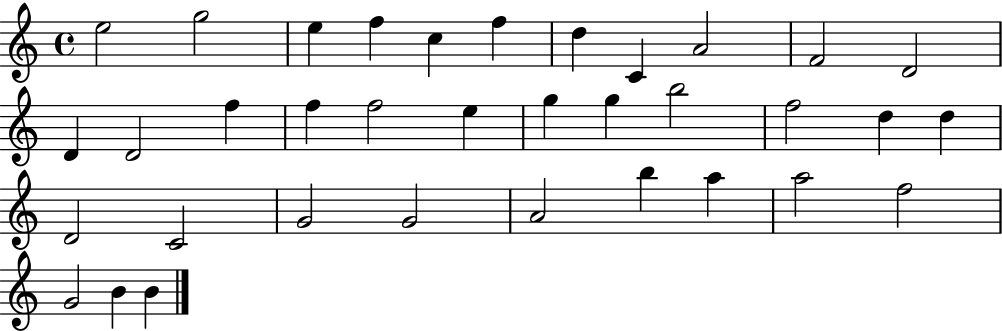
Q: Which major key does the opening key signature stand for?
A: C major